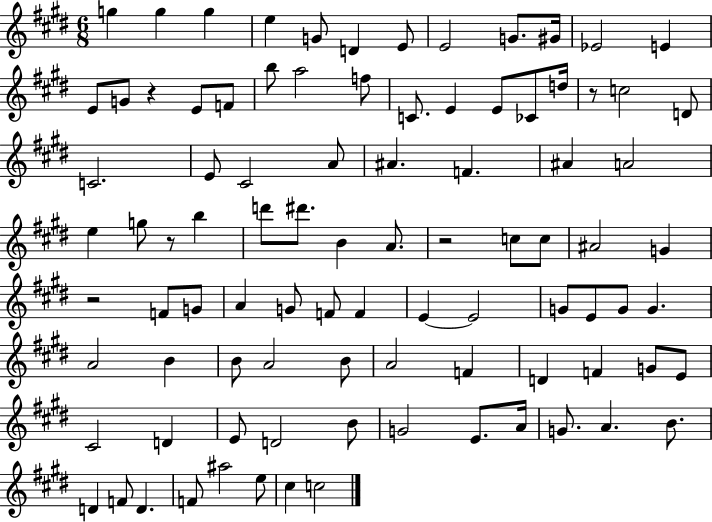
X:1
T:
M:6/8
L:1/8
K:E
=g2 =g2 =g2 | e2 =G =D2 E | E4 =G3/2 ^G/2 | _E4 =E2 |
E =G z2 E =F | b a4 =f | =C3/2 E2 E _C =d/2 | z =c4 =D |
=C6 | E C4 A | ^A3 =F3 | ^A2 =A4 |
e2 =g z b2 | =d' ^d'3/2 B2 A3/2 | z4 =c =c | ^A4 =G2 |
z4 =F =G | A2 =G =F =F2 | E2- E4 | =G E =G =G3 |
A4 B2 | B A4 B | A4 =F2 | =D2 =F2 =G E |
C4 =D2 | E =D4 B | =G4 E3/2 A/2 | =G3/2 A3 B3/2 |
=D2 =F =D3 | =F ^a4 e | c2 =c4 |]